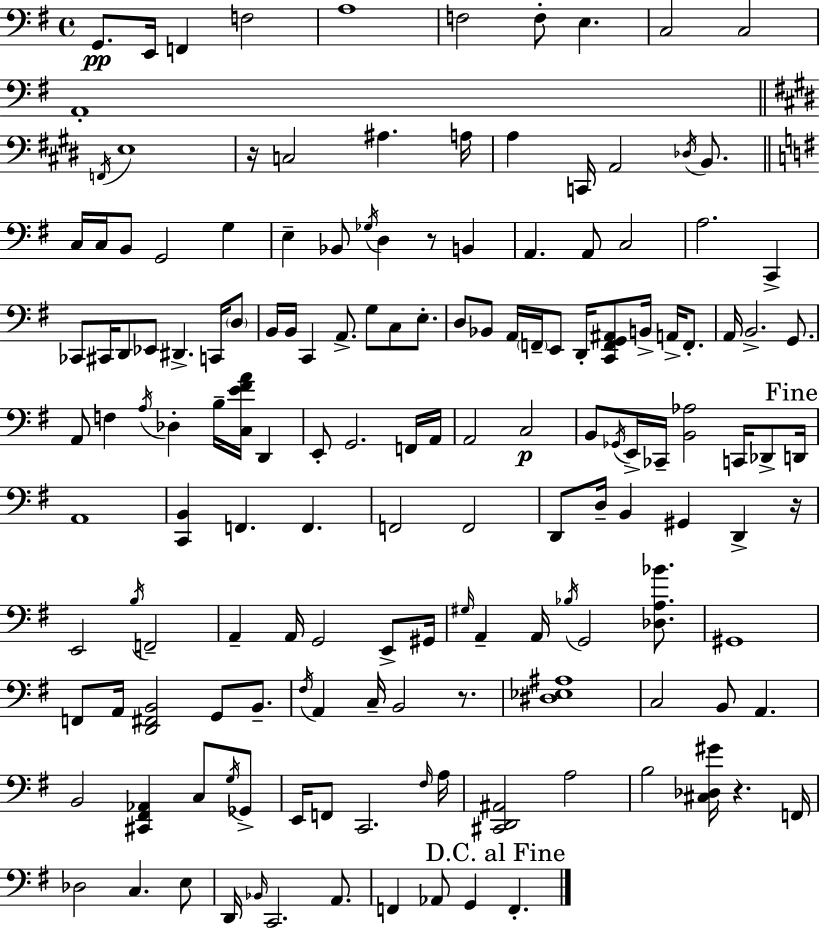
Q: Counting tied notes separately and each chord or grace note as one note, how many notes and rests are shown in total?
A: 154